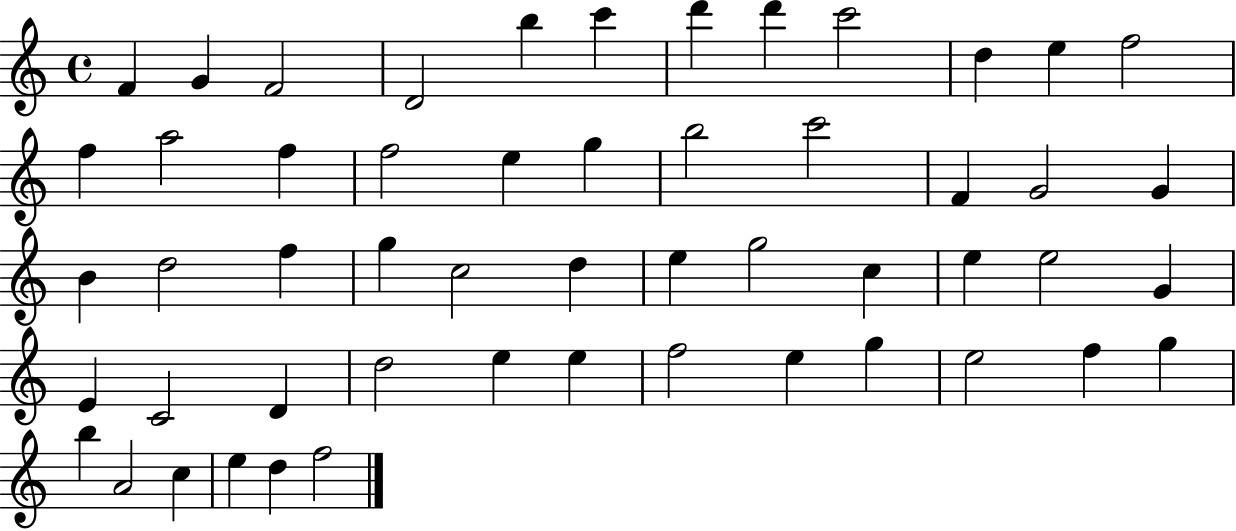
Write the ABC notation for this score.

X:1
T:
M:C
L:1/8
K:C
F2 G2 F4 | D4 b2 c'2 | d'2 d'2 c'4 | d2 e2 f4 |
f2 a4 f2 | f4 e2 g2 | b4 c'4 | F2 G4 G2 |
B2 d4 f2 | g2 c4 d2 | e2 g4 c2 | e2 e4 G2 |
E2 C4 D2 | d4 e2 e2 | f4 e2 g2 | e4 f2 g2 |
b2 A4 c2 | e2 d2 f4 |]